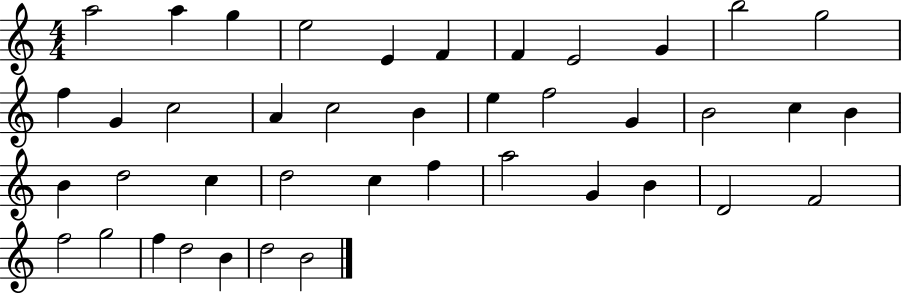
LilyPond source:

{
  \clef treble
  \numericTimeSignature
  \time 4/4
  \key c \major
  a''2 a''4 g''4 | e''2 e'4 f'4 | f'4 e'2 g'4 | b''2 g''2 | \break f''4 g'4 c''2 | a'4 c''2 b'4 | e''4 f''2 g'4 | b'2 c''4 b'4 | \break b'4 d''2 c''4 | d''2 c''4 f''4 | a''2 g'4 b'4 | d'2 f'2 | \break f''2 g''2 | f''4 d''2 b'4 | d''2 b'2 | \bar "|."
}